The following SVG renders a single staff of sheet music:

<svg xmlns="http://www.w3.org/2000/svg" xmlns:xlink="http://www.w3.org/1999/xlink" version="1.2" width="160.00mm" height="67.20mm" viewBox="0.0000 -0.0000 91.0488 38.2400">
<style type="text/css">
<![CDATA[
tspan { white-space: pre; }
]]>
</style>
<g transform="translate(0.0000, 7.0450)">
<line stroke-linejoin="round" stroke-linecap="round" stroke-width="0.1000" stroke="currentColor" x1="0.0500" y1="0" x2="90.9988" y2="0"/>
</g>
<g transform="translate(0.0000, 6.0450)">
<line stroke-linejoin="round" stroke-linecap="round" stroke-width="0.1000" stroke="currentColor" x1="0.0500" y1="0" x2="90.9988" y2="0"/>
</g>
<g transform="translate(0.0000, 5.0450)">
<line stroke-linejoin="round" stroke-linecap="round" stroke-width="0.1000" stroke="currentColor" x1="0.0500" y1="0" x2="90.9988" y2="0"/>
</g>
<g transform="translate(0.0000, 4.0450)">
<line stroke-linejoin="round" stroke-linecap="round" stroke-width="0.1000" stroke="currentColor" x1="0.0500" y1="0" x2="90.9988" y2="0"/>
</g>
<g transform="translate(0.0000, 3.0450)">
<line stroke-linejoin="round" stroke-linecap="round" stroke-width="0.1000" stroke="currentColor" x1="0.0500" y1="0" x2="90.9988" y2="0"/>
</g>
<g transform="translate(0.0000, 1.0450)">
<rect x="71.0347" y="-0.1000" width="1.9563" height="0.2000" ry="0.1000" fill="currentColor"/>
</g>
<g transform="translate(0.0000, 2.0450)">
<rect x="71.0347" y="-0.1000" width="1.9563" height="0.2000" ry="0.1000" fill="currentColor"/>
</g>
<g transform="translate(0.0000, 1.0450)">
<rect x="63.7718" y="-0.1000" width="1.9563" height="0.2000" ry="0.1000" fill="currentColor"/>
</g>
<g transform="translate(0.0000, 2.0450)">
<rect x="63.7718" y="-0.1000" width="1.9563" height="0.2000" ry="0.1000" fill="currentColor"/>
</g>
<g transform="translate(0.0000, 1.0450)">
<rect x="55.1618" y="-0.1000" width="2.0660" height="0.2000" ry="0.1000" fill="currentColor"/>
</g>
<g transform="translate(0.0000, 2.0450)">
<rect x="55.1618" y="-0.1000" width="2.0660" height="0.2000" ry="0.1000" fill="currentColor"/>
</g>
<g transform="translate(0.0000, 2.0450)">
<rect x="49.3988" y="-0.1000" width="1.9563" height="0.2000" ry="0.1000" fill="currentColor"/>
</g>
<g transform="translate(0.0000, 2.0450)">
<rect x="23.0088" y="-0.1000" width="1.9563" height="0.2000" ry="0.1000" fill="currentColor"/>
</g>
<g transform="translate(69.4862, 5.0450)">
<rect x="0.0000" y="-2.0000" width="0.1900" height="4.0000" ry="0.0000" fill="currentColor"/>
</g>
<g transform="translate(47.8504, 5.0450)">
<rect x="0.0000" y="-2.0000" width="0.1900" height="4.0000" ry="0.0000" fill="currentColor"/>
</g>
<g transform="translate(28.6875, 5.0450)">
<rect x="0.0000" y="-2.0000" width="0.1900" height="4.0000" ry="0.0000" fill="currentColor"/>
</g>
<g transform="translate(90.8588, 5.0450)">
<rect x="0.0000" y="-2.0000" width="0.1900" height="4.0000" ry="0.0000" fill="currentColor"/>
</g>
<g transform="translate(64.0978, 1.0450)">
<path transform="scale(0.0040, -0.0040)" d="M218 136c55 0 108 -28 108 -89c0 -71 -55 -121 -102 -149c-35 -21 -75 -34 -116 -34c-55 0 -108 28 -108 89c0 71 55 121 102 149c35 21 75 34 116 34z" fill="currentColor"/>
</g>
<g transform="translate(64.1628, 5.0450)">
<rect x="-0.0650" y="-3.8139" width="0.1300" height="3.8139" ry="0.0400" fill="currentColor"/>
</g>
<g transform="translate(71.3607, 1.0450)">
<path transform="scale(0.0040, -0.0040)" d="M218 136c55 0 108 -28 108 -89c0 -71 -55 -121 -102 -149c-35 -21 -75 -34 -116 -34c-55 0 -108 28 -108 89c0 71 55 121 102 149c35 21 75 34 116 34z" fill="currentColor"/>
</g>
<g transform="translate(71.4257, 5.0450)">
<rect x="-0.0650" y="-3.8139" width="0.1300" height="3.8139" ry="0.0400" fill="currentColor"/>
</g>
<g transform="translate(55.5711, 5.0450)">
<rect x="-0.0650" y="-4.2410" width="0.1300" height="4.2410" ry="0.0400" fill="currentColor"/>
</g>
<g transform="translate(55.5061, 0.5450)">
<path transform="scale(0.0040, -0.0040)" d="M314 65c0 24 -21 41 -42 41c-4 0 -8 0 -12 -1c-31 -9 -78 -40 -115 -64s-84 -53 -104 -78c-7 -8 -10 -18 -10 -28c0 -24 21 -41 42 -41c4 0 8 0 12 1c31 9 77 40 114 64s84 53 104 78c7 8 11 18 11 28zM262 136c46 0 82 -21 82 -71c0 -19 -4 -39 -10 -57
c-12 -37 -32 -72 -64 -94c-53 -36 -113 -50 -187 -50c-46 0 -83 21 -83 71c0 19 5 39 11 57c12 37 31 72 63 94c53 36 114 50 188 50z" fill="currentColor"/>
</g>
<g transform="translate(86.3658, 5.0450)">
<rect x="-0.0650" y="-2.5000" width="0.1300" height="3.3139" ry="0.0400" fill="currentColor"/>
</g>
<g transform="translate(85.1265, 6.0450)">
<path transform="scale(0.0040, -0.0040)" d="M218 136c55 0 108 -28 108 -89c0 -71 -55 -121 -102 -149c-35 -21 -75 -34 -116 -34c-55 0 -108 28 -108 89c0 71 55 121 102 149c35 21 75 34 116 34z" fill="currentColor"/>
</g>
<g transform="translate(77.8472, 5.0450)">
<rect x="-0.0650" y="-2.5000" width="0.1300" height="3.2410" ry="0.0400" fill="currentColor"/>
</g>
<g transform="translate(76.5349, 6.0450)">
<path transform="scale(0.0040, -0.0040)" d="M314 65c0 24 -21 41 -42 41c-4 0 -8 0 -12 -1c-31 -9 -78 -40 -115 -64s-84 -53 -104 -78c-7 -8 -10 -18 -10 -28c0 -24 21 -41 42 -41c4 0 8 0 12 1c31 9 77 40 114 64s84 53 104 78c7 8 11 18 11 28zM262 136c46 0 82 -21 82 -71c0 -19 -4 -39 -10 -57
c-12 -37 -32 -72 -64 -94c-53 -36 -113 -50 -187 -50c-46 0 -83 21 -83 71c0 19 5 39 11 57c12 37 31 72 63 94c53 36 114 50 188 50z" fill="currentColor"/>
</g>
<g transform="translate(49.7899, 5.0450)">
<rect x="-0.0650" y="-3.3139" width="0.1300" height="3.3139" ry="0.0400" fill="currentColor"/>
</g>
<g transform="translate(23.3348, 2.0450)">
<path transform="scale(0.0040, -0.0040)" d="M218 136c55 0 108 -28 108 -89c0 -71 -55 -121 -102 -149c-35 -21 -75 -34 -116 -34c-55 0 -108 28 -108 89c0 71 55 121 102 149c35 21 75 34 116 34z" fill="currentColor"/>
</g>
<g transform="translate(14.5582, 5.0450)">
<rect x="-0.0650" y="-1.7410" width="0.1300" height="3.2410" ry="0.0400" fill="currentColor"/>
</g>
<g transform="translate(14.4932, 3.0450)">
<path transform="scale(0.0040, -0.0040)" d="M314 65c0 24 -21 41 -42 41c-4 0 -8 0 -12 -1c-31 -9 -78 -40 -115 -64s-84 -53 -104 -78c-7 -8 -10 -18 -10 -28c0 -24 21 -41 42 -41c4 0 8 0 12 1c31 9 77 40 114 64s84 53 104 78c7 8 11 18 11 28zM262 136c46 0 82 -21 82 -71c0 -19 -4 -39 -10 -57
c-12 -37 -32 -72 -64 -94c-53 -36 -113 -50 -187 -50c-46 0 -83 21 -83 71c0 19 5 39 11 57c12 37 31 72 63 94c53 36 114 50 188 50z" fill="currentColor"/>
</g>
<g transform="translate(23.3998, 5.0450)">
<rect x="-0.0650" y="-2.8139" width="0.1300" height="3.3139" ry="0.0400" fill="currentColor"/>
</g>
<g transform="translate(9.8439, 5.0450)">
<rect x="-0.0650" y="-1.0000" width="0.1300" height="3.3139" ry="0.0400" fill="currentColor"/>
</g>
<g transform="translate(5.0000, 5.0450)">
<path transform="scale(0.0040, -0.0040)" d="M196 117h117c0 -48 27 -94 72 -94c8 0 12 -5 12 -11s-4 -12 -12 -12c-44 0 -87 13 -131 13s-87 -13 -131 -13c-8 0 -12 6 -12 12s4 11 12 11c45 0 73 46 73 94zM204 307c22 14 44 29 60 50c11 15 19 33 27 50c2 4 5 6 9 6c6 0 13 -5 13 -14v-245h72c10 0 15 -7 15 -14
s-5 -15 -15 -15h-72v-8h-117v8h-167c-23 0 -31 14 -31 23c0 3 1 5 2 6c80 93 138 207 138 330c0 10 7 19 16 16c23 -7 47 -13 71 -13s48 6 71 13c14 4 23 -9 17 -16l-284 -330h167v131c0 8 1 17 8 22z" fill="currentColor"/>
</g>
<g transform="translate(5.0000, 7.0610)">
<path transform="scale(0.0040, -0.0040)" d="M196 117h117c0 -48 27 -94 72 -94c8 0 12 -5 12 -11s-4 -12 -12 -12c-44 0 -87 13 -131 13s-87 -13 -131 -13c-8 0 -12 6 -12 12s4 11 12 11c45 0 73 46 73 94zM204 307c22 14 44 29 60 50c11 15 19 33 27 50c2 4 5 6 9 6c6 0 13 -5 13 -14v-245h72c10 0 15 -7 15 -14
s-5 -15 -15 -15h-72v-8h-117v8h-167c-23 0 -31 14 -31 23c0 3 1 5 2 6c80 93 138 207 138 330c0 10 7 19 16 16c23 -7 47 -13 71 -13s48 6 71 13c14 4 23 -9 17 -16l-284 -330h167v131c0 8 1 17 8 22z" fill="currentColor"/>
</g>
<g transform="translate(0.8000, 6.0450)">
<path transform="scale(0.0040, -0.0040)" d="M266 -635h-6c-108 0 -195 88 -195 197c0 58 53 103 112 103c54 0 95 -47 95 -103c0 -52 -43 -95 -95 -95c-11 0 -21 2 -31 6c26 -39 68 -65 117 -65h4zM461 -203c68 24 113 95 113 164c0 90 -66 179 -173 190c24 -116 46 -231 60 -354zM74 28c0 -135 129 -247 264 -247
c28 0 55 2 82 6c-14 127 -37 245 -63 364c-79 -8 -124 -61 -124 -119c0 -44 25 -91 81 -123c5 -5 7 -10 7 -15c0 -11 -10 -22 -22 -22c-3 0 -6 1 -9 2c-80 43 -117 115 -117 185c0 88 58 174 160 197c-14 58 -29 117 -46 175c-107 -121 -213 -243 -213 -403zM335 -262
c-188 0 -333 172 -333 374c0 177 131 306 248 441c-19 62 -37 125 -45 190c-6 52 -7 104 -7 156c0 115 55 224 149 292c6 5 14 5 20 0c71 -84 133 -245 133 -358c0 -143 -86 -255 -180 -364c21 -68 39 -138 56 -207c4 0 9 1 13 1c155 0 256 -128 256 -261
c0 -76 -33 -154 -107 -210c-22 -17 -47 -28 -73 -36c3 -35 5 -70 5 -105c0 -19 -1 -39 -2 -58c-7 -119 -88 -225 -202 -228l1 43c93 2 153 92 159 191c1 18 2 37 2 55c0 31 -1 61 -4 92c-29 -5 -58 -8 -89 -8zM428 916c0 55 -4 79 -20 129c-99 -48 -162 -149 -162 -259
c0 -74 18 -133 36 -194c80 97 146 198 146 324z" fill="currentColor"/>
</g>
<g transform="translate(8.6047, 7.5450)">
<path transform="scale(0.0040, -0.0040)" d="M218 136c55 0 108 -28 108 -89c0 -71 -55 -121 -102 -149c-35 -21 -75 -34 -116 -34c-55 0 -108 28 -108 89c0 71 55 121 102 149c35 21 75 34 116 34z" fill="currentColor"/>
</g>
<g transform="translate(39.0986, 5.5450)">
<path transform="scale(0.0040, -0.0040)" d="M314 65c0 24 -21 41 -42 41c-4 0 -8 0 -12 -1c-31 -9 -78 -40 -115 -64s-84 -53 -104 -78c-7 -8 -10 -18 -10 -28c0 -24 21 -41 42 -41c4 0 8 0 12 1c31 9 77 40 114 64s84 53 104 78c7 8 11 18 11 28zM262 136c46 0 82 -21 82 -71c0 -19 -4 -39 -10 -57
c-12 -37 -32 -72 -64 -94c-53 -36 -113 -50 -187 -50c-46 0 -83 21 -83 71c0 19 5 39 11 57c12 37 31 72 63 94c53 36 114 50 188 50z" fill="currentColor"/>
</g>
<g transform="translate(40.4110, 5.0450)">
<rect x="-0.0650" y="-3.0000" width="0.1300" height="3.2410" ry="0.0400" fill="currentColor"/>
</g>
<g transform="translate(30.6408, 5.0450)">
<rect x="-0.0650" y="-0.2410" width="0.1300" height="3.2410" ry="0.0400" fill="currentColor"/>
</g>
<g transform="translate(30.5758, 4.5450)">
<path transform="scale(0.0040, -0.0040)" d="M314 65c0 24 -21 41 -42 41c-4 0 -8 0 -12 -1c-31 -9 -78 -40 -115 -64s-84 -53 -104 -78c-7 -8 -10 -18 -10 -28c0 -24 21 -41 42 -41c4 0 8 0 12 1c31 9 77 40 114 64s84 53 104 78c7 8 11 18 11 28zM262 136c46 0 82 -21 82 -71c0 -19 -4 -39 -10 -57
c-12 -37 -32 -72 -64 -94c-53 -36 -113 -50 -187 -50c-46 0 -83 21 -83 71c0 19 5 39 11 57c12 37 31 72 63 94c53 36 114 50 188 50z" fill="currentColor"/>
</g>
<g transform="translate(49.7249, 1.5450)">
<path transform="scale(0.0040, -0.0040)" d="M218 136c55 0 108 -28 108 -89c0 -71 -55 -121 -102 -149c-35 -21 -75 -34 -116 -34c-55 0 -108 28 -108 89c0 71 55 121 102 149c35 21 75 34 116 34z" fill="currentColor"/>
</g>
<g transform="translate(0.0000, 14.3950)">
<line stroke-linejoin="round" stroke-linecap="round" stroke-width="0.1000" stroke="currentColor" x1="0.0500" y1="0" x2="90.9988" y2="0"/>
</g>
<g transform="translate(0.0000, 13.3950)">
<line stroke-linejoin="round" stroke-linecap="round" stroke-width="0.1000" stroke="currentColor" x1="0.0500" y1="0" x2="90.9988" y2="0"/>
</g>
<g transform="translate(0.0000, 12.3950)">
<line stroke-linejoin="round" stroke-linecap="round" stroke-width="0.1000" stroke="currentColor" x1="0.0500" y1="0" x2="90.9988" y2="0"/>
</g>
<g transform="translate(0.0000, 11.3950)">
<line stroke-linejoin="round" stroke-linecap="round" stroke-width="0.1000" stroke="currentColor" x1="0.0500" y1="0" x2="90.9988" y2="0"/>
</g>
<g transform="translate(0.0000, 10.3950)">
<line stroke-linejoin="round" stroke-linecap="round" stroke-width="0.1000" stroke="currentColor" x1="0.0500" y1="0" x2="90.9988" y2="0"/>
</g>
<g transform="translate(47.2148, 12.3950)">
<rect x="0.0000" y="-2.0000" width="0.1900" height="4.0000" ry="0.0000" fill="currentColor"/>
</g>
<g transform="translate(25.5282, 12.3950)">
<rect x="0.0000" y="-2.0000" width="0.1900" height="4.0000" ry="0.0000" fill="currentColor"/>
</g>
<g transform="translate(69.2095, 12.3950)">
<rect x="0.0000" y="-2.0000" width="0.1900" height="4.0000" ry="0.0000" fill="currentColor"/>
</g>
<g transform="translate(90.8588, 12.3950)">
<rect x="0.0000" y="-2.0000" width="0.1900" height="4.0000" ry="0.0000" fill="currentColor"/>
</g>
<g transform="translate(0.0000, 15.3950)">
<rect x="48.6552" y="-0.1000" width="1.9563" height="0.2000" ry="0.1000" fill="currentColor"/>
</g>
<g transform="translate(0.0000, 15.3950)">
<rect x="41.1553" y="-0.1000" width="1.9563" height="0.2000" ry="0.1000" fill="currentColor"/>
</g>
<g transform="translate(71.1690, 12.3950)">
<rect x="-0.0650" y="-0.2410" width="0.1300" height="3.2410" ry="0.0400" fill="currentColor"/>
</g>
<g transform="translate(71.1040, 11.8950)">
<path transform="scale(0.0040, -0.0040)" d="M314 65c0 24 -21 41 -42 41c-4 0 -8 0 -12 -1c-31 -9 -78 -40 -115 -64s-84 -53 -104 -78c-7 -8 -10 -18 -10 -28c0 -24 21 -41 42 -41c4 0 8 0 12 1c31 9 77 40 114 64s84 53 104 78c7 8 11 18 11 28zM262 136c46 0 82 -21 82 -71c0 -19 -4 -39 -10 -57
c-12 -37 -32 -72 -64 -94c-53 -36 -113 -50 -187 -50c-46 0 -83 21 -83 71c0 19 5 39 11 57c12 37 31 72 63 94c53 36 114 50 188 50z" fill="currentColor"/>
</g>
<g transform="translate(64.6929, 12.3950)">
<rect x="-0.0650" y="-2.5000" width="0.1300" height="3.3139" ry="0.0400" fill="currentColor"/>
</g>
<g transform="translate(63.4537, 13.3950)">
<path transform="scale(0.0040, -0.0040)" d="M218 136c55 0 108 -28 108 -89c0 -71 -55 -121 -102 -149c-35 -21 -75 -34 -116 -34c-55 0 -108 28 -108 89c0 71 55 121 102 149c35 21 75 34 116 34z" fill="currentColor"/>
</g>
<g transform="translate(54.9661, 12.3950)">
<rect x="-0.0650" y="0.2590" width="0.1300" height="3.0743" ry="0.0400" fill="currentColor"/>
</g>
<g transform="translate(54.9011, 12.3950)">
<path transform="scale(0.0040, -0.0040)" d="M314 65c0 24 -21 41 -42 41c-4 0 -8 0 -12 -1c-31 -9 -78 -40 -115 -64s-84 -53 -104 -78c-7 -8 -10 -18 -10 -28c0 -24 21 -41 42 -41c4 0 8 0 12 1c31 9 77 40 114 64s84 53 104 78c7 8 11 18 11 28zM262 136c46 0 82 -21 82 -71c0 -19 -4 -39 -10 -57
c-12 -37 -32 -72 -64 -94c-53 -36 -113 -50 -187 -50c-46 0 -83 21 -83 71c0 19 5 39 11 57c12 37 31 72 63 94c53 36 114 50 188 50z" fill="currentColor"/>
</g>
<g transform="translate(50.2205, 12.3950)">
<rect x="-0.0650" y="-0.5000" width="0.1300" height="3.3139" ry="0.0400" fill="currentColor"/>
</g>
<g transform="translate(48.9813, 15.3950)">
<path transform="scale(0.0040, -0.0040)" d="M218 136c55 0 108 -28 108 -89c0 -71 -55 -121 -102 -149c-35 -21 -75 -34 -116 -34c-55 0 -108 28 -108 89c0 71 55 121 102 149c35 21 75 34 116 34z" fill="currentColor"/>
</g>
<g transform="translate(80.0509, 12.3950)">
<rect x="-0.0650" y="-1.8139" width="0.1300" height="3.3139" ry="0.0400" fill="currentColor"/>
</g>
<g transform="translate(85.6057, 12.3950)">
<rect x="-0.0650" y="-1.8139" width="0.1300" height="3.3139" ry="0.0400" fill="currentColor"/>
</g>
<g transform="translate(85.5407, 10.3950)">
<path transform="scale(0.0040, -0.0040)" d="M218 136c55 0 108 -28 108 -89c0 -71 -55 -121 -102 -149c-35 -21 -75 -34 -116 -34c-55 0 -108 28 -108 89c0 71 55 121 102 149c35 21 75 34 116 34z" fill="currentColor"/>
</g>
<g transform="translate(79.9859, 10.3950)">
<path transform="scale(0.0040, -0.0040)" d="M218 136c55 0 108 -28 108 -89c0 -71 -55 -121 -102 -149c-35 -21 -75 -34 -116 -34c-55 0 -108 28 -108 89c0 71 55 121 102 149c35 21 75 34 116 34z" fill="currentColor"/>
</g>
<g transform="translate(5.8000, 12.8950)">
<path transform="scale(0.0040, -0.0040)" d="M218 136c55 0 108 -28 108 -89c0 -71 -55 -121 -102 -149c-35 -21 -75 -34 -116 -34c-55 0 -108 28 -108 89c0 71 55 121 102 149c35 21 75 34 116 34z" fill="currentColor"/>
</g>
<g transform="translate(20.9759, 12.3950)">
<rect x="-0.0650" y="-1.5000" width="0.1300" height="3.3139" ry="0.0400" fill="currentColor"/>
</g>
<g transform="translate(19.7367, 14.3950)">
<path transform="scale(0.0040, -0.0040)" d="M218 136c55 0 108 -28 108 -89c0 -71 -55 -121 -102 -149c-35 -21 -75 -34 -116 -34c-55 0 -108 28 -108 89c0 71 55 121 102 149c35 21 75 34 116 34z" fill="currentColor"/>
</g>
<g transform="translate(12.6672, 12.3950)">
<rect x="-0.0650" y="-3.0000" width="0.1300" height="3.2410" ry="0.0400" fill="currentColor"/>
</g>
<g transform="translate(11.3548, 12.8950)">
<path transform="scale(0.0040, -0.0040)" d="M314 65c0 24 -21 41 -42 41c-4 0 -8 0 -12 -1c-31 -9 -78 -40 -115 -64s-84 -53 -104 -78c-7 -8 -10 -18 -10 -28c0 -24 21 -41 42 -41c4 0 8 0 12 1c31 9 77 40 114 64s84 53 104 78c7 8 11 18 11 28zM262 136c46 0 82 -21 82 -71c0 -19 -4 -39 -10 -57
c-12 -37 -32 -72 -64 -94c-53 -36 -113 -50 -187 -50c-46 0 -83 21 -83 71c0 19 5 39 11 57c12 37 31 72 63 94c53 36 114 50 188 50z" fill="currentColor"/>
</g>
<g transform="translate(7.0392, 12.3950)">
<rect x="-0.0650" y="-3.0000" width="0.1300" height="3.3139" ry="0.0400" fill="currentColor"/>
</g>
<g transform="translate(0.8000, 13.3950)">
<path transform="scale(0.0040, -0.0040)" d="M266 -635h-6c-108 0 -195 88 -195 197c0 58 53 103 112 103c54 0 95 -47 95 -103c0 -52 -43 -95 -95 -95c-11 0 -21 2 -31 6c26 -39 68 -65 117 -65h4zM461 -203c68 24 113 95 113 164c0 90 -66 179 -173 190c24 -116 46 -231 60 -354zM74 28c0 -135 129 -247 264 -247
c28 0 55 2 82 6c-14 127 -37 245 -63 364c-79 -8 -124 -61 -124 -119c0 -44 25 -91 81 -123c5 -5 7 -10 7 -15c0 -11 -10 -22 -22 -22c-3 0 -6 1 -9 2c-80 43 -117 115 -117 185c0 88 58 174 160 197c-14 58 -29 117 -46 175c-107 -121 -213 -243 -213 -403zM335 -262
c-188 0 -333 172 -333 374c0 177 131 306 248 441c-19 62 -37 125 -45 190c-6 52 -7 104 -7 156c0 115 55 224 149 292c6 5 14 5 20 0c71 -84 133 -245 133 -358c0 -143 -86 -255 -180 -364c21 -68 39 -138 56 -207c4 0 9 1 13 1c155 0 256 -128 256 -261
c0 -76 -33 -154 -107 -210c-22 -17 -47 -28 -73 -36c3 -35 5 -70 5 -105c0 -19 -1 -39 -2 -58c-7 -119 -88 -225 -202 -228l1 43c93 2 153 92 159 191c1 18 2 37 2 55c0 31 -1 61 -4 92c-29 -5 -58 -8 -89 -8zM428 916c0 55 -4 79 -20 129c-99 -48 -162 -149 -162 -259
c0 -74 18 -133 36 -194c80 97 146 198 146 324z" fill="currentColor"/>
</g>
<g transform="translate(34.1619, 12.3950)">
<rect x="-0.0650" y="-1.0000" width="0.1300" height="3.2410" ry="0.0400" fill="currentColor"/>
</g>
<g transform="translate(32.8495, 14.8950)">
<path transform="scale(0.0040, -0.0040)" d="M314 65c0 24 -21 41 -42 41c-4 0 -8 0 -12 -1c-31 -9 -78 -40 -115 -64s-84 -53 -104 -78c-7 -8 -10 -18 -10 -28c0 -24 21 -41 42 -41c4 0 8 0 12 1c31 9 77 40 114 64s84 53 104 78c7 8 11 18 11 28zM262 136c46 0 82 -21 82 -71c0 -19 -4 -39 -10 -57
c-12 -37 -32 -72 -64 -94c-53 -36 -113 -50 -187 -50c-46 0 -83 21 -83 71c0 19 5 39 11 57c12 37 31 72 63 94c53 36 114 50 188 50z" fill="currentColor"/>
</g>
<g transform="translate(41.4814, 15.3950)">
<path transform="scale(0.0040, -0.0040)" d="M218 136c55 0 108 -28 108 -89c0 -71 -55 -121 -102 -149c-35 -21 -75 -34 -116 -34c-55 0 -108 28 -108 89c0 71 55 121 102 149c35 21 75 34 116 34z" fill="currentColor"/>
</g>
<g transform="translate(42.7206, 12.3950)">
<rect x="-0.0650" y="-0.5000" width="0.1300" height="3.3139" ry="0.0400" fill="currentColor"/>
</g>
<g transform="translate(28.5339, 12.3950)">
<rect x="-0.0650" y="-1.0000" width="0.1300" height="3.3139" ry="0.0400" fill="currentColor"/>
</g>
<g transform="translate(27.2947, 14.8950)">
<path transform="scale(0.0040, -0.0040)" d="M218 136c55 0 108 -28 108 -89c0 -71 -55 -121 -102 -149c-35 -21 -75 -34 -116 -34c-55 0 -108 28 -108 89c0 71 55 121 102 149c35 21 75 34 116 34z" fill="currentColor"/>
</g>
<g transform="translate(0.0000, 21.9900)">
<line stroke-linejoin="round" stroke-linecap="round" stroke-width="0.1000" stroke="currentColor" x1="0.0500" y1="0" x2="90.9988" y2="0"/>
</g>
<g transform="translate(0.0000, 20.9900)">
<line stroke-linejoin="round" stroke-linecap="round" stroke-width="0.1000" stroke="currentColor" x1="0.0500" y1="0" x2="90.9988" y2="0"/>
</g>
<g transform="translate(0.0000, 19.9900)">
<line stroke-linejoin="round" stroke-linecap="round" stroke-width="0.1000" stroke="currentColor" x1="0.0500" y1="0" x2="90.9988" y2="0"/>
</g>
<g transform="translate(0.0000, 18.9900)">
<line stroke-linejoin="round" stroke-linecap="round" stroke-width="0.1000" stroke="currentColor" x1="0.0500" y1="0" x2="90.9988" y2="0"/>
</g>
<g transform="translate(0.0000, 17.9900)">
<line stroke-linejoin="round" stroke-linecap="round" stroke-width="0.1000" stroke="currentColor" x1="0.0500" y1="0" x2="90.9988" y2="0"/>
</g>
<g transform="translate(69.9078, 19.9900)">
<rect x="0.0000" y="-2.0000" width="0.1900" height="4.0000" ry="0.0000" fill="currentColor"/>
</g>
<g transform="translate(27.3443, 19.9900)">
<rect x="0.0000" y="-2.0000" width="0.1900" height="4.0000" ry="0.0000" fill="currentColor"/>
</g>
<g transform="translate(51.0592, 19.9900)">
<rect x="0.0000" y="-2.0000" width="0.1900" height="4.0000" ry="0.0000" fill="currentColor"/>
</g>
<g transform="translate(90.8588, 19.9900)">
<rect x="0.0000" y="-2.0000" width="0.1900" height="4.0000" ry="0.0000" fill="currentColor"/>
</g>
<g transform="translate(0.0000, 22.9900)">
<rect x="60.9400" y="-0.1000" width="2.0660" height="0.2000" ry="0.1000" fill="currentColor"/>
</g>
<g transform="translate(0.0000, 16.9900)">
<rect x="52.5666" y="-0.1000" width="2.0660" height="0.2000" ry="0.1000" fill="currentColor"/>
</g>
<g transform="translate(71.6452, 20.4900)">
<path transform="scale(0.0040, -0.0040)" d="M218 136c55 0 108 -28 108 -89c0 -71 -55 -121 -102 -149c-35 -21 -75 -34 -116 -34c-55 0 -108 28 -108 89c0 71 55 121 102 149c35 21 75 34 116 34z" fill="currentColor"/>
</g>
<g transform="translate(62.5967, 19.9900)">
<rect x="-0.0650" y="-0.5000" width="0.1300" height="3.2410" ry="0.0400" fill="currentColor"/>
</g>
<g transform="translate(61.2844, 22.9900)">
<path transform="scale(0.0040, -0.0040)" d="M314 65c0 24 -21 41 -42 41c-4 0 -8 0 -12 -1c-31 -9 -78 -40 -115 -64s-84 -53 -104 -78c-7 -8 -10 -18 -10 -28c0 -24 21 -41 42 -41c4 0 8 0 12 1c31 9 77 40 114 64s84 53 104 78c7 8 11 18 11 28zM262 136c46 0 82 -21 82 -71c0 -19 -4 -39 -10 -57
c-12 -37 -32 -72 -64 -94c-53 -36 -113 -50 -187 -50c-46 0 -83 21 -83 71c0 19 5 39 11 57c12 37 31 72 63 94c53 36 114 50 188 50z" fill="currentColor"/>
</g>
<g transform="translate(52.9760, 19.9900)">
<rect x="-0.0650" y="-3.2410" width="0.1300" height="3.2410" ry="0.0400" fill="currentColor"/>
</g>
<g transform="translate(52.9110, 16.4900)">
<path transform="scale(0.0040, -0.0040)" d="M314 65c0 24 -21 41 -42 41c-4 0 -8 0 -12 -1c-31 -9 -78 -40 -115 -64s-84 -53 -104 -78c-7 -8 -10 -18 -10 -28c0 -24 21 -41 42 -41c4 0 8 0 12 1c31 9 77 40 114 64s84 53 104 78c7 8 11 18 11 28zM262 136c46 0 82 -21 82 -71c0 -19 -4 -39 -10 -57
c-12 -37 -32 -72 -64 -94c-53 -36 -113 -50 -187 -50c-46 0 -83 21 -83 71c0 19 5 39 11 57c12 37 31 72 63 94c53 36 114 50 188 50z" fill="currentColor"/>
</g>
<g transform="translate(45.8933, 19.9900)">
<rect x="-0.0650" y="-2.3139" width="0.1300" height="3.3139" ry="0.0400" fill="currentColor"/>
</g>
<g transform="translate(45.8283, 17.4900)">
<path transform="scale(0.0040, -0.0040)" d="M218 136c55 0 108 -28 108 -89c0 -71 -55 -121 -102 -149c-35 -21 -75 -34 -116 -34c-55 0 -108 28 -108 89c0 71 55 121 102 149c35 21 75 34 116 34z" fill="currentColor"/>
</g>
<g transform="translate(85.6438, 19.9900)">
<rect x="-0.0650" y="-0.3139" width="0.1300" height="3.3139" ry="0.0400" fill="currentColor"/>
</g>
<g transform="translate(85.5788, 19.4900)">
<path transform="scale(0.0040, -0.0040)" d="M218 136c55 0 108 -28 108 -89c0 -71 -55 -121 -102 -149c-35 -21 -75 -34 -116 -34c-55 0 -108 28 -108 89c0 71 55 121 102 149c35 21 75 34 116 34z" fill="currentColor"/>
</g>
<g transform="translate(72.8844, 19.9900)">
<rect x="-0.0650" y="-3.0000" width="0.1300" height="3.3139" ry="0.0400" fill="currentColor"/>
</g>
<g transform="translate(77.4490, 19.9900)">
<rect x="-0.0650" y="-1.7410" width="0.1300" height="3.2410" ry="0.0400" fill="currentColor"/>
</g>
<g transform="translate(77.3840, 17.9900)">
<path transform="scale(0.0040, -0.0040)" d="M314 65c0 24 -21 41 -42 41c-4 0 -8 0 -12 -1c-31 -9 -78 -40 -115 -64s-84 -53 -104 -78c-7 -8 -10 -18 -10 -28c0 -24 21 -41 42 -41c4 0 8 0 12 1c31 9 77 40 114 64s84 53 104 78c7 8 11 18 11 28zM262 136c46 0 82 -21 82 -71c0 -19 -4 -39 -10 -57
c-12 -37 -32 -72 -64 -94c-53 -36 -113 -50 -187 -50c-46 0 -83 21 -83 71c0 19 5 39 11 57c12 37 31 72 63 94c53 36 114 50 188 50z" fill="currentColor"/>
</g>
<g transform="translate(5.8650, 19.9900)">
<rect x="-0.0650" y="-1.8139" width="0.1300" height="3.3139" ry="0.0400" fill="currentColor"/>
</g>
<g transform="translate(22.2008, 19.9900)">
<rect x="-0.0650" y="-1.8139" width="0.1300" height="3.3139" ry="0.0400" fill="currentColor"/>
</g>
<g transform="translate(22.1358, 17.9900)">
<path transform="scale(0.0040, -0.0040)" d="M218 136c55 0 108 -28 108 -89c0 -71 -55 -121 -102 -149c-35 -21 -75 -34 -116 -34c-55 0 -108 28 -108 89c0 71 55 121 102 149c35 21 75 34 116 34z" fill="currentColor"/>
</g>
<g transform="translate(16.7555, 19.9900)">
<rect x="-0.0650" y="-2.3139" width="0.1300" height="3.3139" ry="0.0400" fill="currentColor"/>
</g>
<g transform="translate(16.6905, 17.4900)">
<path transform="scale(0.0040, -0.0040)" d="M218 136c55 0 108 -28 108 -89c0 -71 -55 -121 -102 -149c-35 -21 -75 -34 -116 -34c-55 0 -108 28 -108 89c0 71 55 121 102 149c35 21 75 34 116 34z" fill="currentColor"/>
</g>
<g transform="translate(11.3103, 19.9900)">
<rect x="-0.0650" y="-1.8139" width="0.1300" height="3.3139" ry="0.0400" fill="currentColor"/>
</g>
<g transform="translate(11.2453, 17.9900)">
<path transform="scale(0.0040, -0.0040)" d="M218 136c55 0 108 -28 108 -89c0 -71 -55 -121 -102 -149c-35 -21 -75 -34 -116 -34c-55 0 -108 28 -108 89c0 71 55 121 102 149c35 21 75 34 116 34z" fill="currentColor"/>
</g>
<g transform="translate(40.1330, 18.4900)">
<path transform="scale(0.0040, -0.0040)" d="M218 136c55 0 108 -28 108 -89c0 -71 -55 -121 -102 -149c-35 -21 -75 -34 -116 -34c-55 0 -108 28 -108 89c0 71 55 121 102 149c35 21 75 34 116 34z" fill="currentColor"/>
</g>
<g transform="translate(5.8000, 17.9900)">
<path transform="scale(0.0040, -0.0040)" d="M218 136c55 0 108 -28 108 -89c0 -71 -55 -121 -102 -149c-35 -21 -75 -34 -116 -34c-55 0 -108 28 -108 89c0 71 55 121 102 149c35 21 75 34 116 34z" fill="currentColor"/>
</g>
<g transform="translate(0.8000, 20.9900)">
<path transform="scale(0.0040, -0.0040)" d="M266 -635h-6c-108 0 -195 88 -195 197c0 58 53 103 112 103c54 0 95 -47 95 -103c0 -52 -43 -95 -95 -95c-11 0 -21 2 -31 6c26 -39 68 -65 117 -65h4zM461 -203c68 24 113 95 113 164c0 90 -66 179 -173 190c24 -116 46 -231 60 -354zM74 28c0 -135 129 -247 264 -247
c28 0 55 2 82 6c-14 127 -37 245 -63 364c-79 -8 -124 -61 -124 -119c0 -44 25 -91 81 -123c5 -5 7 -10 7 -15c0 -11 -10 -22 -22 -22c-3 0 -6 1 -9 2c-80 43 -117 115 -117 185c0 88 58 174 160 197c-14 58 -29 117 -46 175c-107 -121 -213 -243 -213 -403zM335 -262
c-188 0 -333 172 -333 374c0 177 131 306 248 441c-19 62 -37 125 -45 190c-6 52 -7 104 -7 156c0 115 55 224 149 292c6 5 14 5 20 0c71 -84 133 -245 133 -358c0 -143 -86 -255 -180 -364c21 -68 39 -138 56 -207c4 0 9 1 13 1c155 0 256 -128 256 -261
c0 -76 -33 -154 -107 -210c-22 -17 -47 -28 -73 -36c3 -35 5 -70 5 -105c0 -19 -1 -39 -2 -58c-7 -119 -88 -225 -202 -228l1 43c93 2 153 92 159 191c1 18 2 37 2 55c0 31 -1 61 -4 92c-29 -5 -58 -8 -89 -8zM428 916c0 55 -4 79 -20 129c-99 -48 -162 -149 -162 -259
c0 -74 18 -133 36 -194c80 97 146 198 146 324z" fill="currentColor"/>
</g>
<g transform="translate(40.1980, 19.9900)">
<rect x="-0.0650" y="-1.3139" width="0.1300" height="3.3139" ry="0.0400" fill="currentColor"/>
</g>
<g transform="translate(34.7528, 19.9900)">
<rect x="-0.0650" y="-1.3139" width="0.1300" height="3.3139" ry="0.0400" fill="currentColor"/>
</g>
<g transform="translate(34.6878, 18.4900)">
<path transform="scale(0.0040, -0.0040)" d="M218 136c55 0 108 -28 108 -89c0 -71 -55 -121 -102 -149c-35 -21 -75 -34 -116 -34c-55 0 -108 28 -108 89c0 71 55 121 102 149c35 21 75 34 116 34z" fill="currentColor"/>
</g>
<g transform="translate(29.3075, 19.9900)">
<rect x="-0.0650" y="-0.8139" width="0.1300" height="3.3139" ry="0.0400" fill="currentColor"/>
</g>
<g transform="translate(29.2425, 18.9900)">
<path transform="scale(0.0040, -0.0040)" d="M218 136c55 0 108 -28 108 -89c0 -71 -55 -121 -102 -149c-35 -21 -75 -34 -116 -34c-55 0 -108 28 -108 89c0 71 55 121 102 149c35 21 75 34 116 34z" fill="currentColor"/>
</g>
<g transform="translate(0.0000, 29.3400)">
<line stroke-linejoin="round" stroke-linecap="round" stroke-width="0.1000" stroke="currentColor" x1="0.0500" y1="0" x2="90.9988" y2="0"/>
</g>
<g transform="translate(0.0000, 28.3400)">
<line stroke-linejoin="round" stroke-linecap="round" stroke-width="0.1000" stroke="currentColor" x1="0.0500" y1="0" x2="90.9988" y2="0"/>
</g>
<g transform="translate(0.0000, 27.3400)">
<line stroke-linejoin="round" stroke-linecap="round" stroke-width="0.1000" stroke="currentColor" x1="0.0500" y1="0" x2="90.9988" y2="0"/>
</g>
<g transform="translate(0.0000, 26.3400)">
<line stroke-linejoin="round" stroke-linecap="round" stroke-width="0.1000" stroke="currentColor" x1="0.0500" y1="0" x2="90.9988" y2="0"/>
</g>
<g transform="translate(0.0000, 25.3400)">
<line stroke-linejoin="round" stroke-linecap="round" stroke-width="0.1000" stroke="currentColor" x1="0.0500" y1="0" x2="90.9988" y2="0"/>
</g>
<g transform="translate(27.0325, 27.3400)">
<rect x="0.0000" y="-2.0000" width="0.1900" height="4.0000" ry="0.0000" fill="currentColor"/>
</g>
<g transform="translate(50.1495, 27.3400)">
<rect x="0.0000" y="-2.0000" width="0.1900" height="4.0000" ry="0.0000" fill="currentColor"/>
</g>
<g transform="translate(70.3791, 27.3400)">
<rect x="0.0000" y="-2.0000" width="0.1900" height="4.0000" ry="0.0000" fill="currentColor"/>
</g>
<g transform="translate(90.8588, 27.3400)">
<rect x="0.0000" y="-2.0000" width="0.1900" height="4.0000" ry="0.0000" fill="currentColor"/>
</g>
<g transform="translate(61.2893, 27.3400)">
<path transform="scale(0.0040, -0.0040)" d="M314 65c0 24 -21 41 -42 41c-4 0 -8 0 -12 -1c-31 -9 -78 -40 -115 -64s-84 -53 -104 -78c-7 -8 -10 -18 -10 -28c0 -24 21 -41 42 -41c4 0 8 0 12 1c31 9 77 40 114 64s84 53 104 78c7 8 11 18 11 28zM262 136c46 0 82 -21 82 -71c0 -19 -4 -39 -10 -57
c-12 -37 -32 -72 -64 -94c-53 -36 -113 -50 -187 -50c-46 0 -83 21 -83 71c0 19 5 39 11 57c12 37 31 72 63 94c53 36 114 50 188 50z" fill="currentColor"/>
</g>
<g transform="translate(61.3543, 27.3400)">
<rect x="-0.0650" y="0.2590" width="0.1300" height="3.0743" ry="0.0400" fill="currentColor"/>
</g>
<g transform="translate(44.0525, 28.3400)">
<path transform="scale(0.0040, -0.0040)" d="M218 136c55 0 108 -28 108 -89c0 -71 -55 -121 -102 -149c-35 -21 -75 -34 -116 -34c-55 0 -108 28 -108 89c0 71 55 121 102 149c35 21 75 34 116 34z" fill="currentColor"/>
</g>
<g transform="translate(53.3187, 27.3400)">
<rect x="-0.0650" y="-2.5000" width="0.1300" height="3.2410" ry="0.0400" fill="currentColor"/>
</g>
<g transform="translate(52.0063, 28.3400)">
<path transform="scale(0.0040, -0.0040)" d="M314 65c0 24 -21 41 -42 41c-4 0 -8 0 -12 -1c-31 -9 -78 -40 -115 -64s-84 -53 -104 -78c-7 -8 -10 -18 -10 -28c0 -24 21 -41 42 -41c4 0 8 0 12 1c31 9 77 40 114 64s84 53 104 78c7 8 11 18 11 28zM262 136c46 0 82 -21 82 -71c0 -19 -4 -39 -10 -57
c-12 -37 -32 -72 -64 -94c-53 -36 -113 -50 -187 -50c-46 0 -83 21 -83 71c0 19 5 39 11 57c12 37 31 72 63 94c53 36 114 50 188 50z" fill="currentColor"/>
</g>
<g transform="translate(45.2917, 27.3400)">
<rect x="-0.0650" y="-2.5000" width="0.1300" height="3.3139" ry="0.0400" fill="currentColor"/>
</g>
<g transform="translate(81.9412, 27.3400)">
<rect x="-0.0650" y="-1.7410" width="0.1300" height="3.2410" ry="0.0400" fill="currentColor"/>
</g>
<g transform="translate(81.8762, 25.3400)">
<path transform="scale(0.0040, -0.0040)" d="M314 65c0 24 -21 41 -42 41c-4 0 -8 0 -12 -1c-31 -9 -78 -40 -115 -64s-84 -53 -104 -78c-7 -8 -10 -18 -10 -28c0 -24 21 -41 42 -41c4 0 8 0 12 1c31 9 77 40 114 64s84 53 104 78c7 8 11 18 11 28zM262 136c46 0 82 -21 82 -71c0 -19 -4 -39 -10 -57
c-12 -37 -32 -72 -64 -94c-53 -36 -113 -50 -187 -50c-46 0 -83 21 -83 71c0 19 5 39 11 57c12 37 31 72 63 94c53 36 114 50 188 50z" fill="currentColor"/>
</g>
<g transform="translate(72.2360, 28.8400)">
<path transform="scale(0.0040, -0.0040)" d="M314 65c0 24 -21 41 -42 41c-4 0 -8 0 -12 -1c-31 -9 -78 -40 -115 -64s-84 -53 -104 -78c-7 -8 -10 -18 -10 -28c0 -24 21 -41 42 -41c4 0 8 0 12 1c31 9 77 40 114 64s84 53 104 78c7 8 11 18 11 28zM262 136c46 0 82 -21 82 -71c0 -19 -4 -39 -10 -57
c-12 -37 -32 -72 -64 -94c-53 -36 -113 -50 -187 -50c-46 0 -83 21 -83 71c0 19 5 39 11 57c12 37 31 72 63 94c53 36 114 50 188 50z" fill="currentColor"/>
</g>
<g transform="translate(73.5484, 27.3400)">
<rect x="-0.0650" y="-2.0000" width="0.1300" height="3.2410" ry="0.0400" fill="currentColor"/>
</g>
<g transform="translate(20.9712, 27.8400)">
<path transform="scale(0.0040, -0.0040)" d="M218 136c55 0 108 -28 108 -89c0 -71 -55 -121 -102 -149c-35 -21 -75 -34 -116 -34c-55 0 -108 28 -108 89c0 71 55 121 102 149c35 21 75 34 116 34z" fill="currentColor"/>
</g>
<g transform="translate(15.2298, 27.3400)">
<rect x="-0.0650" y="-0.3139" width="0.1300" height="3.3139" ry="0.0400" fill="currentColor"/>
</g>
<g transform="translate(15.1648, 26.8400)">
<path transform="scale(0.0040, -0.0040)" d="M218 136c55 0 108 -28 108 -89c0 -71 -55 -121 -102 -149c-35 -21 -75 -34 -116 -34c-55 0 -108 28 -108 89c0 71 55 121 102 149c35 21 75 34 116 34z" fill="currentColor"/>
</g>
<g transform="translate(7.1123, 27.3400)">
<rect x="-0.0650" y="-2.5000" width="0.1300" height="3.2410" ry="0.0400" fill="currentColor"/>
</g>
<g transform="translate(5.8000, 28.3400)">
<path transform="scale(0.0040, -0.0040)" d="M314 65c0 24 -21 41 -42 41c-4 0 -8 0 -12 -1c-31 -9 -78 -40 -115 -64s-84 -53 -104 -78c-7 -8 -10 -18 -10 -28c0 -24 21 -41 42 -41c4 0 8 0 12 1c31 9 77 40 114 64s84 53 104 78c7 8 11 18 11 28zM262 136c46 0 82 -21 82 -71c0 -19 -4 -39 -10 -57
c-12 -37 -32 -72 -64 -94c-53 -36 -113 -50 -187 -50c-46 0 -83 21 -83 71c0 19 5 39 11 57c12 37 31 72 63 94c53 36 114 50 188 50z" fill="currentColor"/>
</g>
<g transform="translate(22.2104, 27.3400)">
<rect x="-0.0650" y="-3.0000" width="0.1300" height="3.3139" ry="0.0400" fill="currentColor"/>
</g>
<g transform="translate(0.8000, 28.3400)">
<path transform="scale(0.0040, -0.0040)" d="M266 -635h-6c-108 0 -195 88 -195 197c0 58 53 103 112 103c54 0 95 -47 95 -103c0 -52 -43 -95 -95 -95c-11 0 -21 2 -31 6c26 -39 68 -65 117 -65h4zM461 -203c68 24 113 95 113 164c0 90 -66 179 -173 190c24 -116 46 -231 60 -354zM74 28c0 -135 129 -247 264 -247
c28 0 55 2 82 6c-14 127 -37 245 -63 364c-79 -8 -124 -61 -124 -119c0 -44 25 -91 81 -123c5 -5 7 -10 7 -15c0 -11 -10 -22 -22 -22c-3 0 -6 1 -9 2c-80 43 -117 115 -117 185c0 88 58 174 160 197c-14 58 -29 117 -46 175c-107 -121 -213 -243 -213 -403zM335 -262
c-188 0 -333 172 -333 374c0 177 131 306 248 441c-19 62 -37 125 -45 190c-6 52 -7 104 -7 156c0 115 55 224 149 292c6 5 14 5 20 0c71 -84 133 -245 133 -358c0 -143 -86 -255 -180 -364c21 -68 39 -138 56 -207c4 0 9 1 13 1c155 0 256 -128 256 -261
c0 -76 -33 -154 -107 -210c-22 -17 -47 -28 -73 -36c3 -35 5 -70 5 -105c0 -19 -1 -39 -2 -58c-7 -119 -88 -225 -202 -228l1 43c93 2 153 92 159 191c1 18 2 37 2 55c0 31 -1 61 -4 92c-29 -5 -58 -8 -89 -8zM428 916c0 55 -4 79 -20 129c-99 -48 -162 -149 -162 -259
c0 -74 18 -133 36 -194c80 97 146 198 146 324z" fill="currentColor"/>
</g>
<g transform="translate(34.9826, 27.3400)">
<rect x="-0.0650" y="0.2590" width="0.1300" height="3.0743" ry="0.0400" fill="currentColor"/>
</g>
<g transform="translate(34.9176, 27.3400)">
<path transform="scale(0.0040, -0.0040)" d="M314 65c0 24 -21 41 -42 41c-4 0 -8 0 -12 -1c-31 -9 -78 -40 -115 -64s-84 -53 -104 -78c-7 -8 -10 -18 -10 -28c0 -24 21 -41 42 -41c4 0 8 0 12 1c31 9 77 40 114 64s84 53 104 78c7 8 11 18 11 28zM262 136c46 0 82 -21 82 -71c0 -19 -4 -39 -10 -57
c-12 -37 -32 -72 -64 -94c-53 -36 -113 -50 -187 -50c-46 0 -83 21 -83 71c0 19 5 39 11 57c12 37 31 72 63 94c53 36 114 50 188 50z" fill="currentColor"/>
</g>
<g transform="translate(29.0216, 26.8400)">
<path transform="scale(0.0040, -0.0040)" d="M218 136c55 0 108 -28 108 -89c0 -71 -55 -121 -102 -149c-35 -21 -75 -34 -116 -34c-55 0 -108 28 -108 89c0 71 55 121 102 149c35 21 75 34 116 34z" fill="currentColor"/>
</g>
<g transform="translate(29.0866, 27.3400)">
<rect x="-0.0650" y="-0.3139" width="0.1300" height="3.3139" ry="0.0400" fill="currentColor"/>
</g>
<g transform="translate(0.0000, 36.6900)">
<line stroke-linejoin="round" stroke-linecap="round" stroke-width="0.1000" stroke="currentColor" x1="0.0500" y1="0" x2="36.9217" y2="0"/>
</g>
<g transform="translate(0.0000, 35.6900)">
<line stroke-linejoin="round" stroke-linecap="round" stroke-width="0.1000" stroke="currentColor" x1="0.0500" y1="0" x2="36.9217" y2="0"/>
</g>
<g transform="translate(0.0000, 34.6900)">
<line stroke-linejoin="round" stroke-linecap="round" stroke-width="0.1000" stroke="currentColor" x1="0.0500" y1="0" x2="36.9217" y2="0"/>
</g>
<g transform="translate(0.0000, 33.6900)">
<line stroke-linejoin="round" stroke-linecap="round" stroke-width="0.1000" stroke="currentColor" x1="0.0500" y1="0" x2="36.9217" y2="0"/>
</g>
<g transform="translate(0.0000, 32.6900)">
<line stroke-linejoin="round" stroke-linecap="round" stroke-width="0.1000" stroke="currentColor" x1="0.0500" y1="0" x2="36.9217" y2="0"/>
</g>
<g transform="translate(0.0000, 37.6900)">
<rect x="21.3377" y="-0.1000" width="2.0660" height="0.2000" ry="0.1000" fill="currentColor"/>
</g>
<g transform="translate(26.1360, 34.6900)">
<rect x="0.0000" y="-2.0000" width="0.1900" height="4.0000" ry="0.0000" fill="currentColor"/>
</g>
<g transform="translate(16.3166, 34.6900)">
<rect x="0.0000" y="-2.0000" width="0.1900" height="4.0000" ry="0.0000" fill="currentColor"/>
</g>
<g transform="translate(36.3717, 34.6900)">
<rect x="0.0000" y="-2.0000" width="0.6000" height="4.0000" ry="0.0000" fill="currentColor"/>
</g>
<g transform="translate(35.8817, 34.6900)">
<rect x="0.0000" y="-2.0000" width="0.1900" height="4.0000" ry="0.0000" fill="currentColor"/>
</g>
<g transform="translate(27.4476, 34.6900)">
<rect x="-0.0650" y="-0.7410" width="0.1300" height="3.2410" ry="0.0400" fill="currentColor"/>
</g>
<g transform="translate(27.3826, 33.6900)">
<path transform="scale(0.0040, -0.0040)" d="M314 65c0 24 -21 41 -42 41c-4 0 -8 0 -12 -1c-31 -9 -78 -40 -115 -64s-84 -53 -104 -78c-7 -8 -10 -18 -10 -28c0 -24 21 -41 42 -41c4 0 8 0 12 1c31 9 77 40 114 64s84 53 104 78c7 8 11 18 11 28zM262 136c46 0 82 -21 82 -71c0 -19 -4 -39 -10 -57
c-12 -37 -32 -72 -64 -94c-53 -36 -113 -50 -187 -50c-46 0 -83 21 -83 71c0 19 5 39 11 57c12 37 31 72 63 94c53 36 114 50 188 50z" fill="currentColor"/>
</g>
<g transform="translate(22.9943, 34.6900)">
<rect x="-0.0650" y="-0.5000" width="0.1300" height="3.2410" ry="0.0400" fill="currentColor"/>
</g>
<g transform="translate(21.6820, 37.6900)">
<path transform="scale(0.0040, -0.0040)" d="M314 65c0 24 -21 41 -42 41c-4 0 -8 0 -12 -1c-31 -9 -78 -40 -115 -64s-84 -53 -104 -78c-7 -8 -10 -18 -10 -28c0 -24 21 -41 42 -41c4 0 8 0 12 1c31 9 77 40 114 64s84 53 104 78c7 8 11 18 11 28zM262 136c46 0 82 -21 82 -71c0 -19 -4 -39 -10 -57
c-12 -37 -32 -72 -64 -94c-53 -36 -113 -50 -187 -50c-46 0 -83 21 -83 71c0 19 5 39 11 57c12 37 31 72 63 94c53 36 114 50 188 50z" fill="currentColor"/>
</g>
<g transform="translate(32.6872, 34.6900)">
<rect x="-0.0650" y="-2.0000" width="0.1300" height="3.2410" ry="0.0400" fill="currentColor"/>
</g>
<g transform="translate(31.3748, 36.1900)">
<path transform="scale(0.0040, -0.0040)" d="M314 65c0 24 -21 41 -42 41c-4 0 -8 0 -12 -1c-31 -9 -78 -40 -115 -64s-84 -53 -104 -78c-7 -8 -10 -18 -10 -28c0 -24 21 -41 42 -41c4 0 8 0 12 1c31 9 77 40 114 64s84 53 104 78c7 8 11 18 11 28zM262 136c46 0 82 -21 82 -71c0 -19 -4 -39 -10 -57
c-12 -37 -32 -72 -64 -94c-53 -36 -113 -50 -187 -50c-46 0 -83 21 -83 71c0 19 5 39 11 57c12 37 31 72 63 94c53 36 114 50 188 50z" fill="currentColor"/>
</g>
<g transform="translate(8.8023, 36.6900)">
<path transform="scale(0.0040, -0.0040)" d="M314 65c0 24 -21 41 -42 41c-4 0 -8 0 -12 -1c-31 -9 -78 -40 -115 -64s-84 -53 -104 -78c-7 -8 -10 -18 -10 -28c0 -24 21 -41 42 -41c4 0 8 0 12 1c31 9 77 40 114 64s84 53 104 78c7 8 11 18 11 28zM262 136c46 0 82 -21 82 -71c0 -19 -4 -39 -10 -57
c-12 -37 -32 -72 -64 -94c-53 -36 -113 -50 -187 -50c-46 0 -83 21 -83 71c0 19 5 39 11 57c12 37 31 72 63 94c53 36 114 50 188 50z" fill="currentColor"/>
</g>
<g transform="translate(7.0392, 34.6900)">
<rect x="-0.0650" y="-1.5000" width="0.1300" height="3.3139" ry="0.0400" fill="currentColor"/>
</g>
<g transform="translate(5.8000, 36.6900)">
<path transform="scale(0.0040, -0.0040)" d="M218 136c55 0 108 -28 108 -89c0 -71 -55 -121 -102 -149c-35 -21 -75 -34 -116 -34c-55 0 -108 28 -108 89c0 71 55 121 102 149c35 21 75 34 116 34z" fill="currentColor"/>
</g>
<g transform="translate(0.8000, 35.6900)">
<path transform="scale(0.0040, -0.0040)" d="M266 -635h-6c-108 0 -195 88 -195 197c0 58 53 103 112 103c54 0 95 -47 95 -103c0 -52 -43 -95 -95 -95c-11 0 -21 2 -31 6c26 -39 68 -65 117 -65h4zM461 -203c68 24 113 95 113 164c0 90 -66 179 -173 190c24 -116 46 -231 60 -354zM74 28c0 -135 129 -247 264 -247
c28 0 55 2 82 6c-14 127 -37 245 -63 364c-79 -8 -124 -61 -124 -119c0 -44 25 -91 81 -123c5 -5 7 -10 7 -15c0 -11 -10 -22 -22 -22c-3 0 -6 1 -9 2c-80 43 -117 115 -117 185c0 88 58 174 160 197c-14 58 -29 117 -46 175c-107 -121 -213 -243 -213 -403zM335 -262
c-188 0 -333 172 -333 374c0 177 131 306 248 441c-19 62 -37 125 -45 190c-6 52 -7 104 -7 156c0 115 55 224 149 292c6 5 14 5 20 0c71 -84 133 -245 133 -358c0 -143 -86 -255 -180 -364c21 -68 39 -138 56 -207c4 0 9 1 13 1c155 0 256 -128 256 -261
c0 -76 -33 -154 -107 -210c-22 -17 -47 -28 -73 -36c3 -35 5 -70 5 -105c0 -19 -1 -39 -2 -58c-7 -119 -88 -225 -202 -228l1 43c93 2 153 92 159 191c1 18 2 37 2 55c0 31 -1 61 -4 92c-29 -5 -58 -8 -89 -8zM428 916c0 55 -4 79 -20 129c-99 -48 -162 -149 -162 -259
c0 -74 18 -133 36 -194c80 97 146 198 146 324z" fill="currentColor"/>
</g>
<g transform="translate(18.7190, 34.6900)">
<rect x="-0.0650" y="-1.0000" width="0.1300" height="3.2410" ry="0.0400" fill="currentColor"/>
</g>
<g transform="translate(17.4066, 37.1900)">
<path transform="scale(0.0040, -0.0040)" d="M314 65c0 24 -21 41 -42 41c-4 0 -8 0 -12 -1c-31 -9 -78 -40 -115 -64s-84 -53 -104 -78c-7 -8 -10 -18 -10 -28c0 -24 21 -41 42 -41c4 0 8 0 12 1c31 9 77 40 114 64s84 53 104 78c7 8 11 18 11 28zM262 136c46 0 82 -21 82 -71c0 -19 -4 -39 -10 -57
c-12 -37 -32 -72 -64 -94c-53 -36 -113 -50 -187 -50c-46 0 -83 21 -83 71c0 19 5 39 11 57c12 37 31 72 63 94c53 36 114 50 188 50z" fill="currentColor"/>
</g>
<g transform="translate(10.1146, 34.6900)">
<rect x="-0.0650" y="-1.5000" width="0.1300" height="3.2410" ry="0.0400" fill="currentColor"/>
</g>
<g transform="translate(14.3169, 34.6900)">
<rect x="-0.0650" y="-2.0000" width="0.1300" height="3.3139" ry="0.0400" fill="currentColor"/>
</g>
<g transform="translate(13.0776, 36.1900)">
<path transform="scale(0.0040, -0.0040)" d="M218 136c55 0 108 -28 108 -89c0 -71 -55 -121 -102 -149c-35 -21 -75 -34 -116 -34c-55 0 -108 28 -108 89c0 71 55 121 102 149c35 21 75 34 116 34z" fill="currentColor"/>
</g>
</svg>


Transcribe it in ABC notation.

X:1
T:
M:4/4
L:1/8
K:C
D2 f4 a2 | c4 A4 | b2 d'4 c'2 | c'2 G4 G2 |
A2 A4 E2 | D2 D4 C2 | C2 B4 G2 | c4 f2 f2 |
f2 f2 g2 f2 | d2 e2 e2 g2 | b4 C4 | A2 f4 c2 |
G4 c2 A2 | c2 B4 G2 | G4 B4 | F4 f4 |
E2 E4 F2 | D4 C4 | d4 F4 |]